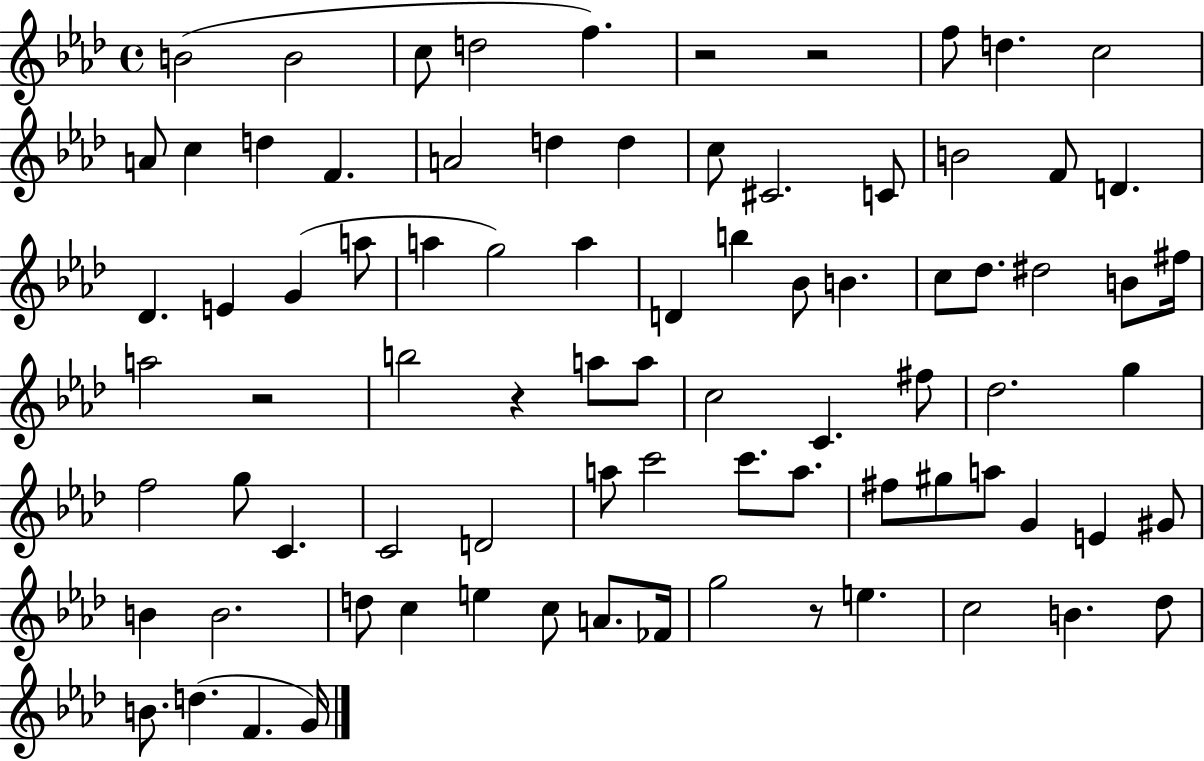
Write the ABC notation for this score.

X:1
T:
M:C
L:1/8
K:Ab
(=B4 =B4 | c =d4 f3) | z4 z4 | f =d3 c4 |
=A c2 =d2 F3 | =A4 =d2 =d2 | c ^C6 =C | =B4 F =D3 |
D3 =E2 (G2 =a | =a2 g4) =a2 | =D2 =b2 _B =B3 | c d3/2 ^d4 =B ^f/2 |
=a4 z4 | =b4 z2 =a =a | c4 C3 ^f | d6 g2 |
f4 g C3 | C4 =D4 | =a c'4 c'3/2 =a3/2 | ^f ^g =a =G2 =E2 ^G |
=B2 =B6 | =d c2 =e2 c =A3/2 _F/2 | g4 z =e3 | c4 =B3 d |
=B3/2 (=d3 F3 G/2) |]